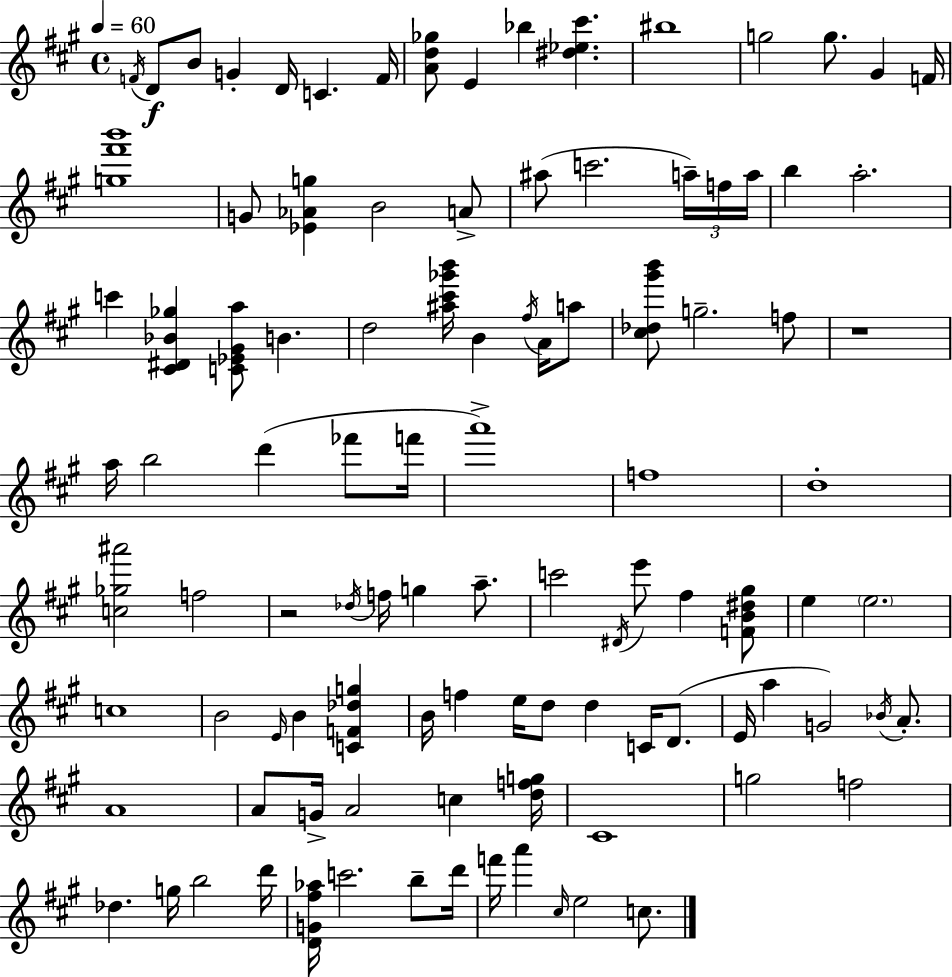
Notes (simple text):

{F4/s} D4/e B4/e G4/q D4/s C4/q. F4/s [A4,D5,Gb5]/e E4/q Bb5/q [D#5,Eb5,C#6]/q. B#5/w G5/h G5/e. G#4/q F4/s [G5,F#6,B6]/w G4/e [Eb4,Ab4,G5]/q B4/h A4/e A#5/e C6/h. 3(A5/s F5/s A5/s) B5/q A5/h. C6/q [C#4,D#4,Bb4,Gb5]/q [C4,Eb4,G#4,A5]/e B4/q. D5/h [A#5,C#6,Gb6,B6]/s B4/q {F#5/s} A4/s A5/e [C#5,Db5,G#6,B6]/e G5/h. F5/e R/w A5/s B5/h D6/q Fb6/e F6/s A6/w F5/w D5/w [C5,Gb5,A#6]/h F5/h R/h {Db5/s} F5/s G5/q A5/e. C6/h {D#4/s} E6/e F#5/q [F4,B4,D#5,G#5]/e E5/q E5/h. C5/w B4/h {E4/s} B4/q [C4,F4,Db5,G5]/q B4/s F5/q E5/s D5/e D5/q C4/s D4/e. E4/s A5/q G4/h {Bb4/s} A4/e. A4/w A4/e G4/s A4/h C5/q [D5,F5,G5]/s C#4/w G5/h F5/h Db5/q. G5/s B5/h D6/s [D4,G4,F#5,Ab5]/s C6/h. B5/e D6/s F6/s A6/q {C#5/s} E5/h C5/e.